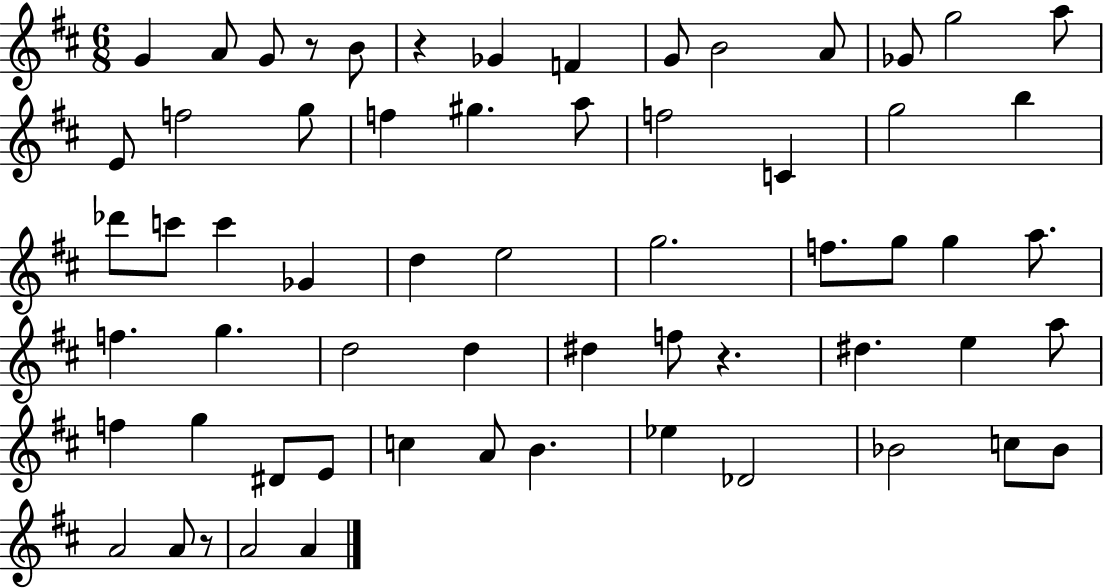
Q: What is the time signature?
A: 6/8